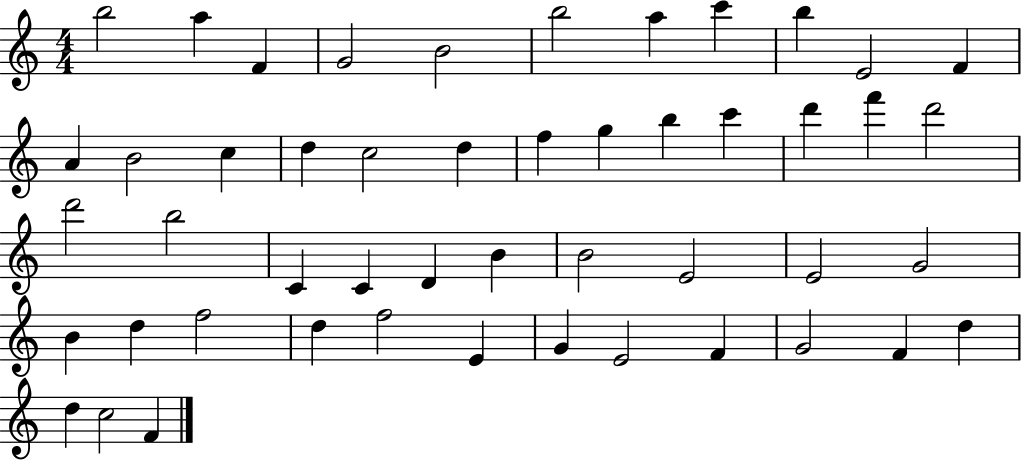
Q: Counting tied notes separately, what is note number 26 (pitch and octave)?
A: B5